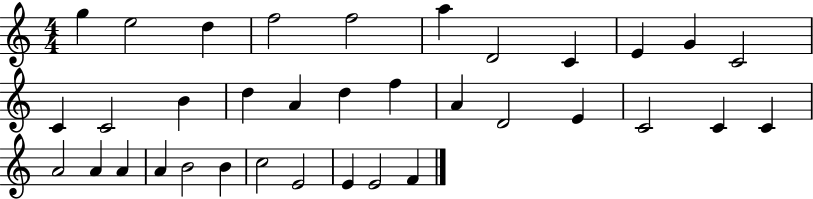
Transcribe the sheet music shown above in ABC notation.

X:1
T:
M:4/4
L:1/8
K:C
g2 e4 d2 | f4 f4 | a2 D4 C2 | E2 G2 C4 |
C2 C4 B2 | d2 A2 d2 f2 | A2 D4 E2 | C4 C2 C2 |
A4 A2 A2 | A2 B4 B2 | c4 E4 | E2 E4 F2 |]